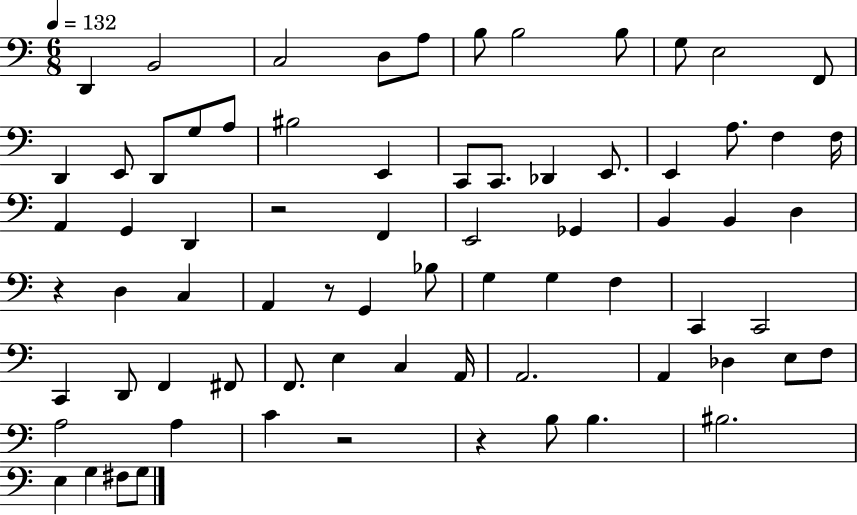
X:1
T:
M:6/8
L:1/8
Q:1/4=132
K:C clef=bass
D,,2 B,,4 | C,4 D, A, | B, B,4 B, | G, E,4 F,, |
D,,2 E,, D,, G, A, | ^B,4 E,,2 | C,, C,,3/2 _D,,2 E,,3/2 | E,,2 A,3/2 F,2 F,/2 |
A,,2 G,,2 D,,2 | z4 F,,2 | E,,4 _G,,2 | B,,2 B,,2 D,2 |
z2 D,2 C,2 | A,,2 z G,,2 _B, | G,2 G,2 F,2 | C,,2 C,,4 |
C,,2 D,, F,,2 ^F,, | F,,3/2 E,2 C,2 A,,/2 | A,,6 | A,,2 _D,2 E, F, |
A,4 A,2 | C2 z4 | z2 B, B,3 | ^B,6 |
E,2 G,2 ^F, G, |]